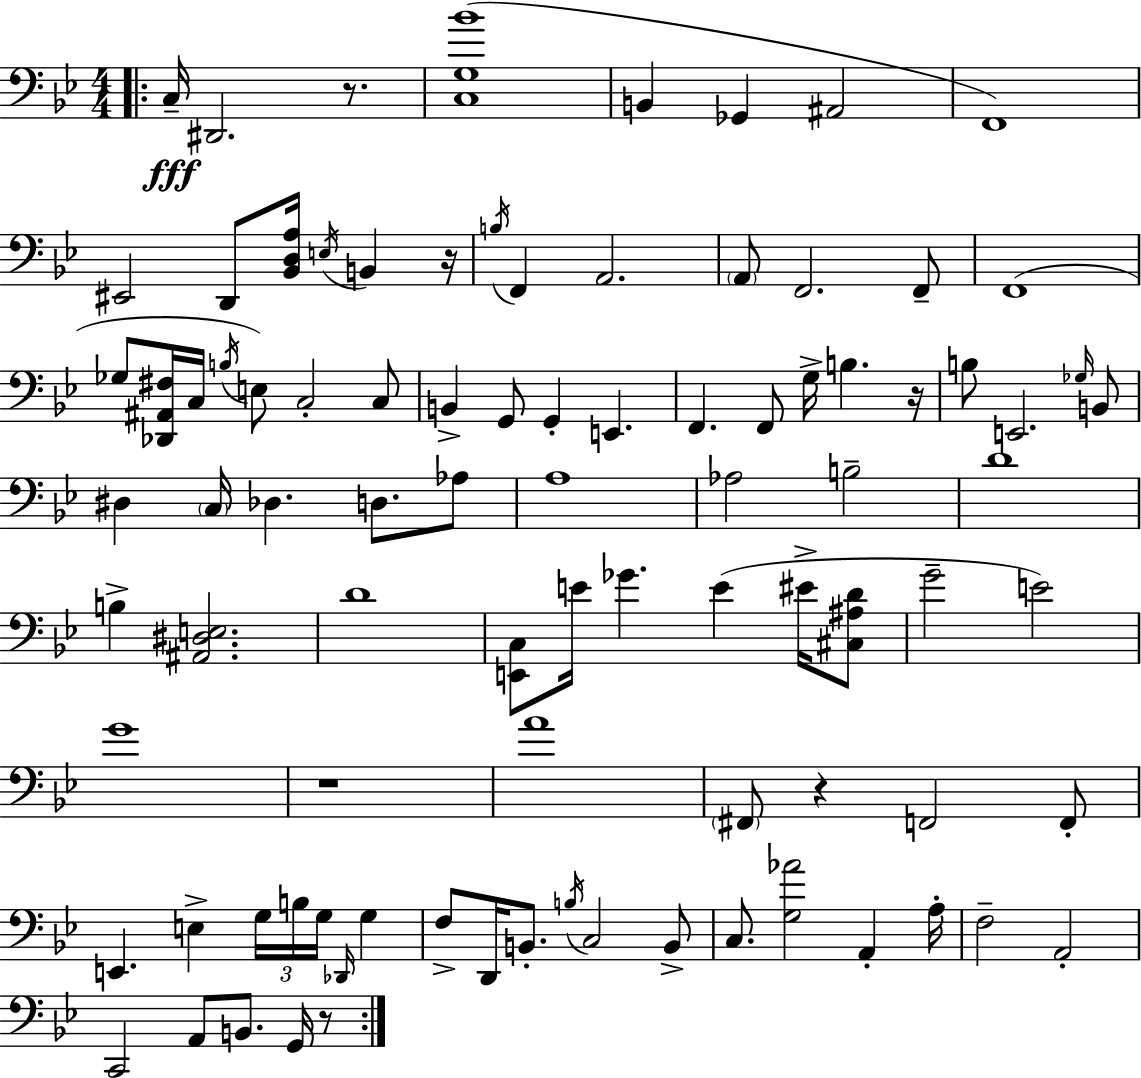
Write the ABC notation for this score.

X:1
T:
M:4/4
L:1/8
K:Bb clef=bass
|: !fff!!tenuto!C,/2 ^D,,6 z3/2 | ([C,G,B]8 | =B,,2 _G,,2 ^A,,4 | F,,8) |
^E,,4 D,, [B,,D,A,]/2 {/=E,/2} =B,,2 z/2 | {/=B,/2} F,,2 A,,6 | A,, F,,6 !tenuto!F,, | (F,,8 |
_G, [_D,,^A,,^F,]/2 C,/2 {/=B,/2} =E,) .C,4 C, | !accent!=B,,2 G,, .G,,2 =E,,3 | F,,3 F,, !accent!G,/2 =B,3 z/2 | =B, =E,,6 {_G,/2} =B,, |
^D,2 C,/2 _D,3 =D,3/2 _A, | A,8 | _A,4 !tenuto!=B,4 | D8 |
!accent!=B,2 [^A,,^D,=E,]6 | D8 | [=E,,C,] =E/2 _G3 (=E2 !accent!^E/2 [^C,^A,D] | !tenuto!G4 =E4) |
G8 | z8 | A8 | ^F,, z2 =F,,4 .=F,, |
=E,,3 !accent!=E,2 (3G,/2 =B,/2 G,/2 {_D,,/2} G,2 | !accent!F, D,,/2 .=B,,3/2 {/=B,/2} C,4 !accent!=B,, | C,3/2 [G,_A]4 .=A,,2 .=A,/2 | !tenuto!F,4 .A,,4 |
C,,4 A,, =B,,3/2 G,,/2 z :|